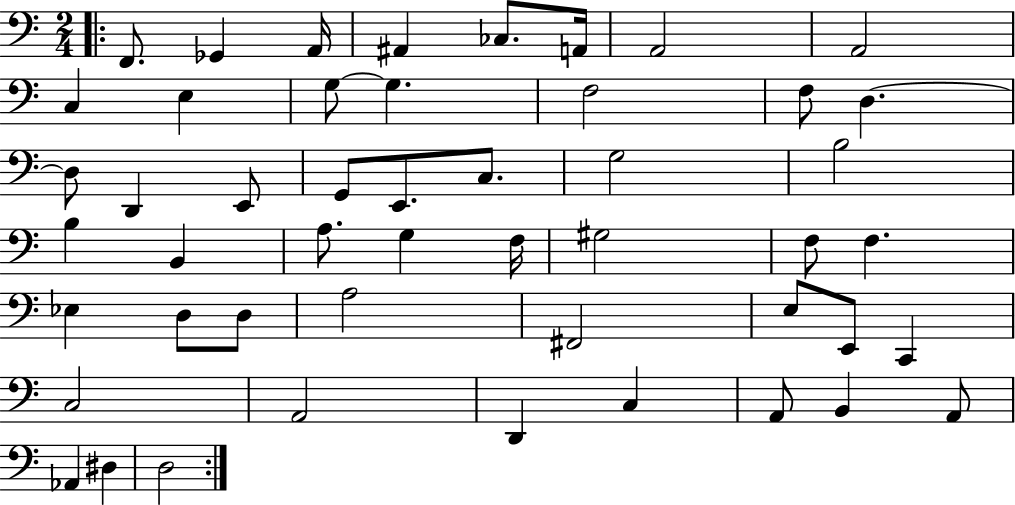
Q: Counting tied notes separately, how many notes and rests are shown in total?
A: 49